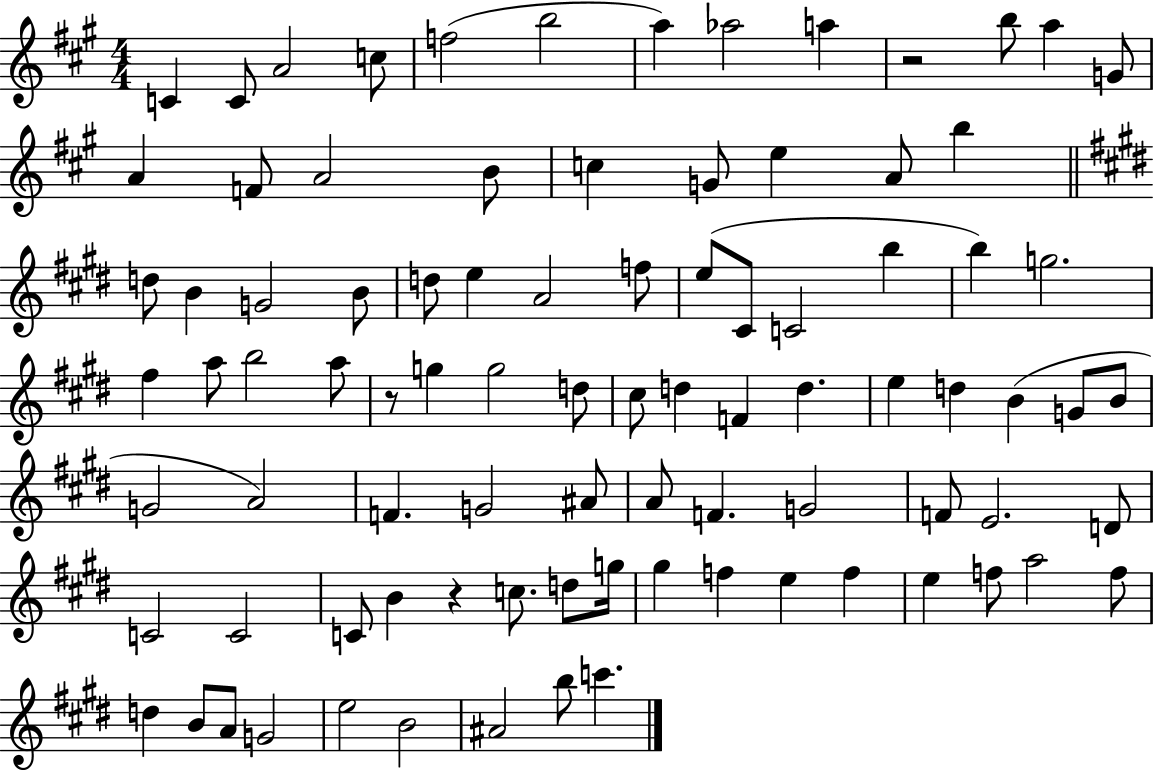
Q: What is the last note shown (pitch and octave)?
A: C6